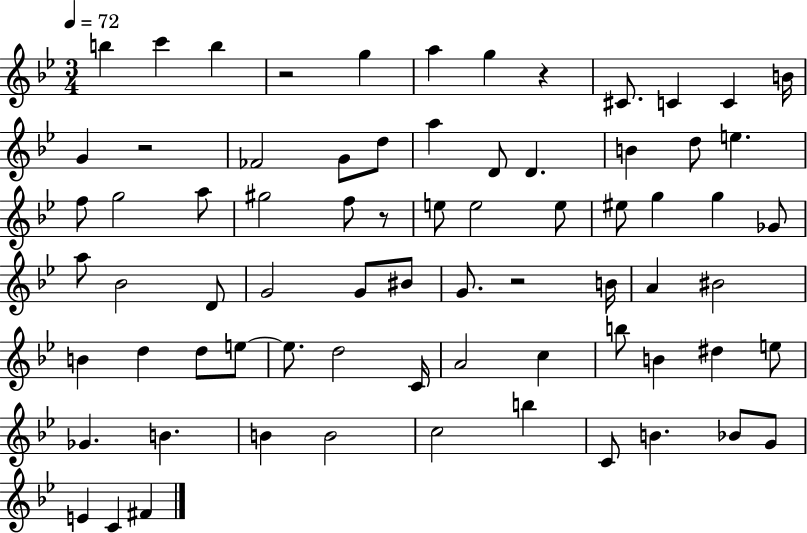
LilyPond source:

{
  \clef treble
  \numericTimeSignature
  \time 3/4
  \key bes \major
  \tempo 4 = 72
  b''4 c'''4 b''4 | r2 g''4 | a''4 g''4 r4 | cis'8. c'4 c'4 b'16 | \break g'4 r2 | fes'2 g'8 d''8 | a''4 d'8 d'4. | b'4 d''8 e''4. | \break f''8 g''2 a''8 | gis''2 f''8 r8 | e''8 e''2 e''8 | eis''8 g''4 g''4 ges'8 | \break a''8 bes'2 d'8 | g'2 g'8 bis'8 | g'8. r2 b'16 | a'4 bis'2 | \break b'4 d''4 d''8 e''8~ | e''8. d''2 c'16 | a'2 c''4 | b''8 b'4 dis''4 e''8 | \break ges'4. b'4. | b'4 b'2 | c''2 b''4 | c'8 b'4. bes'8 g'8 | \break e'4 c'4 fis'4 | \bar "|."
}